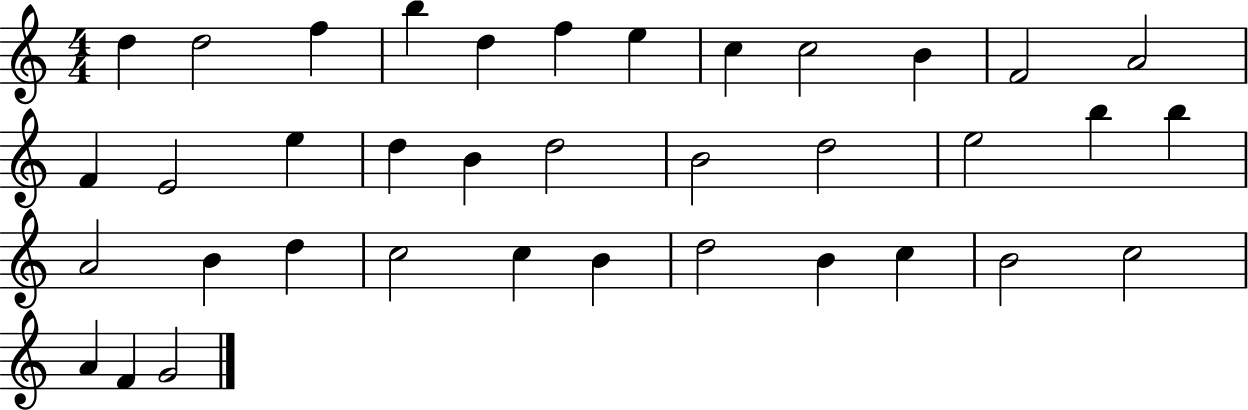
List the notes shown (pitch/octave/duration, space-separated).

D5/q D5/h F5/q B5/q D5/q F5/q E5/q C5/q C5/h B4/q F4/h A4/h F4/q E4/h E5/q D5/q B4/q D5/h B4/h D5/h E5/h B5/q B5/q A4/h B4/q D5/q C5/h C5/q B4/q D5/h B4/q C5/q B4/h C5/h A4/q F4/q G4/h